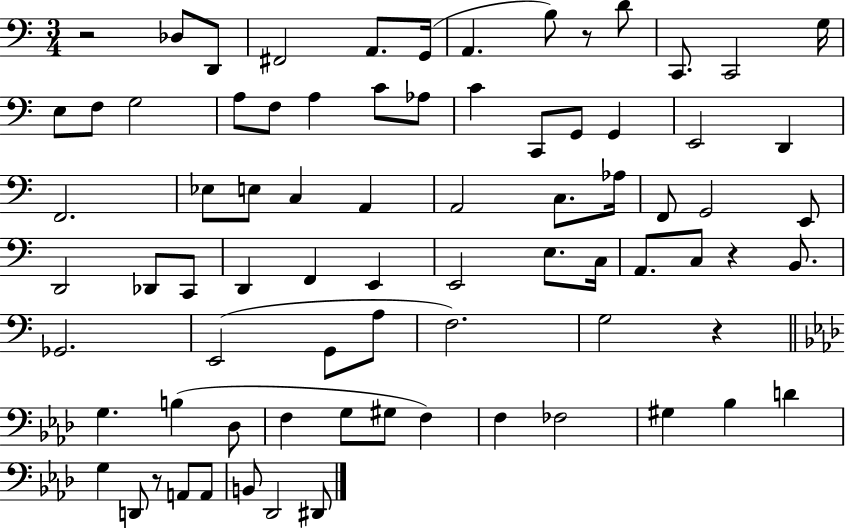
R/h Db3/e D2/e F#2/h A2/e. G2/s A2/q. B3/e R/e D4/e C2/e. C2/h G3/s E3/e F3/e G3/h A3/e F3/e A3/q C4/e Ab3/e C4/q C2/e G2/e G2/q E2/h D2/q F2/h. Eb3/e E3/e C3/q A2/q A2/h C3/e. Ab3/s F2/e G2/h E2/e D2/h Db2/e C2/e D2/q F2/q E2/q E2/h E3/e. C3/s A2/e. C3/e R/q B2/e. Gb2/h. E2/h G2/e A3/e F3/h. G3/h R/q G3/q. B3/q Db3/e F3/q G3/e G#3/e F3/q F3/q Fb3/h G#3/q Bb3/q D4/q G3/q D2/e R/e A2/e A2/e B2/e Db2/h D#2/e